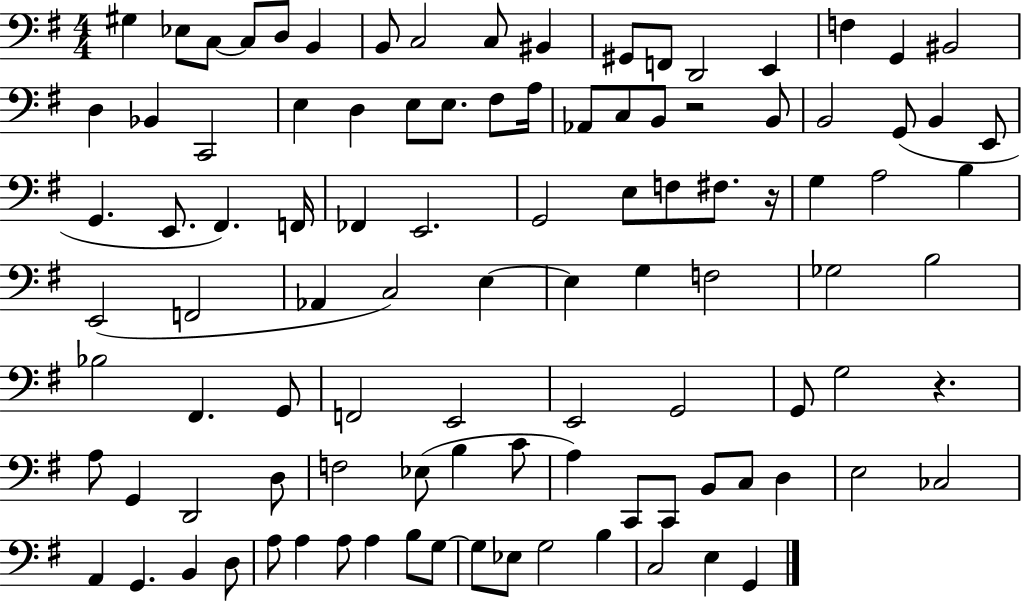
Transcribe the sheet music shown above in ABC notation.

X:1
T:
M:4/4
L:1/8
K:G clef=bass
^G,2 _E, C,- C, D, B,,2 | B,, C,4 C, ^B,,2 | ^G,, =F,, D,,4 E,,2 | =F,2 G,,2 ^B,,4 |
D,2 _B,,2 C,,4 | E,2 D,2 E, E,3/2 F, A,/2 | _A,, C, B,, z4 B,, | B,,4 (G,, B,,2 E,, |
G,,3 E,,3/2 F,,3) =F,,/2 | _F,,2 E,,6 | G,,4 E, =F, ^F,3/2 z/2 | G,2 A,4 B,2 |
(E,,4 =F,,4 | _A,,2 C,4) E,2- | E,2 G,2 =F,4 | _G,4 B,4 |
_B,4 F,,3 G,, | =F,,4 E,,4 | E,,4 G,,4 | G,, G,4 z3 |
A, G,,2 D,,4 D, | =F,4 (_E, B,2 C | A,2) C,, C,, B,, C, D,2 | E,4 _C,4 |
A,,2 G,,3 B,,2 D, | A, A,2 A, A,2 B, G,- | G, _E, G,4 B,2 | C,4 E,2 G,,2 |]